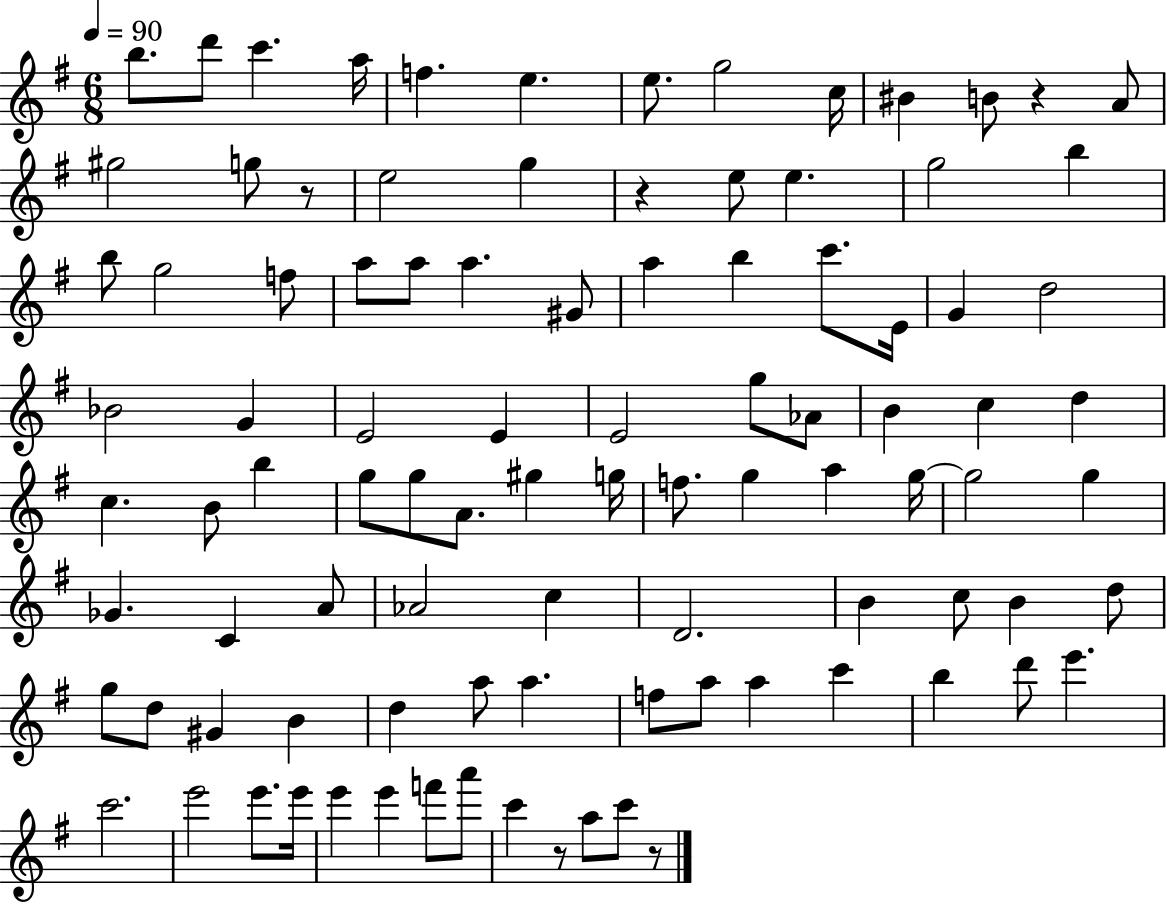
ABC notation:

X:1
T:
M:6/8
L:1/8
Q:1/4=90
K:G
b3/2 d' c'3 a/2 | =f3 e3 | e3/2 g4 c/2 | ^B2 =B z2 A |
^g4 =g z | e4 g2 | z2 e e3 | g4 b2 |
b g4 =f | a a a3 ^G | a2 b2 c'3/2 E/2 | G2 d4 |
_B4 G2 | E4 E2 | E4 g _A | B2 c2 d2 |
c3 B b2 | g g A3/2 ^g2 =g/2 | =f3/2 g2 a2 g/2- | g4 g2 |
_G3 C2 A | _A4 c2 | D6 | B2 c B2 d |
g d ^G2 B2 | d2 a a3 | =f a a2 c'2 | b2 d' e'3 |
c'6 | e'4 e'3/2 e'/2 | e'2 e'2 =f' a' | c'2 z a c' z |]